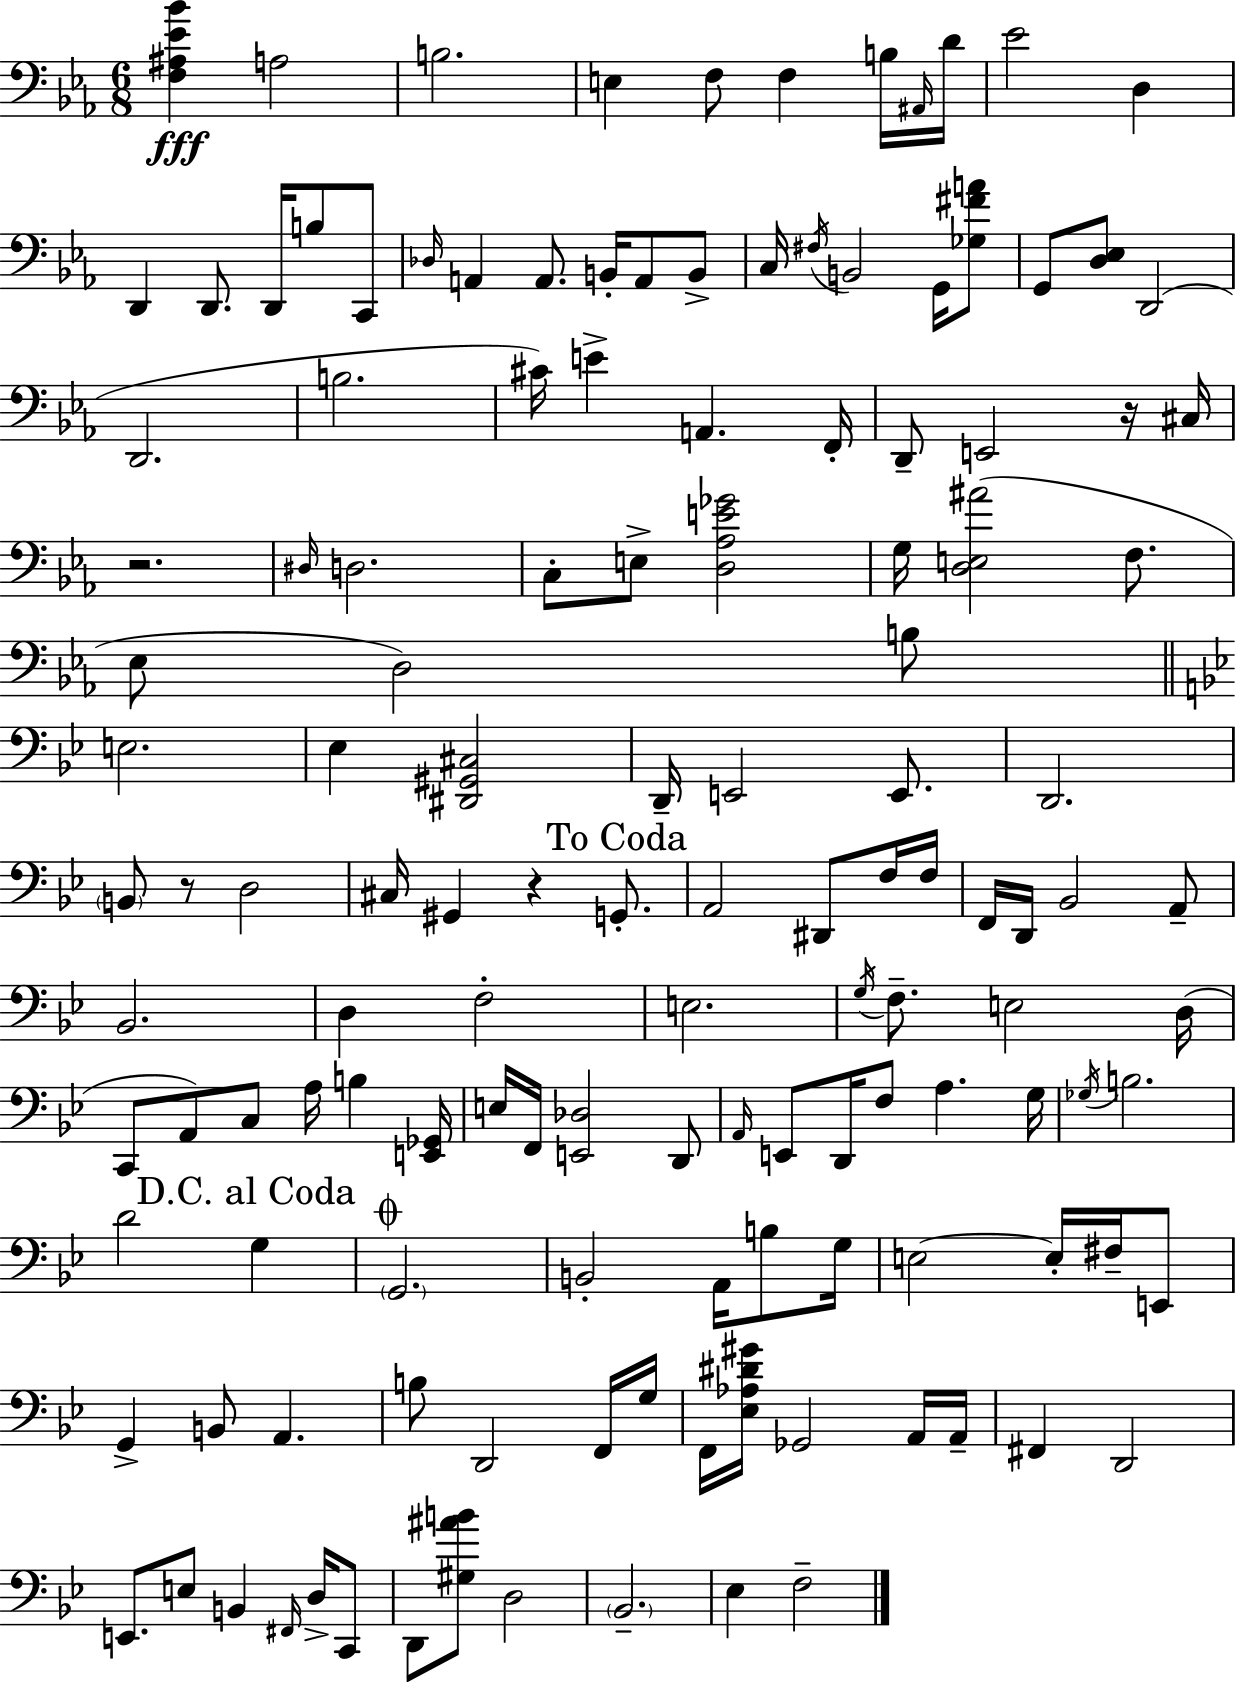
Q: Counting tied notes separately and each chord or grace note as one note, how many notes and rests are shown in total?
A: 137